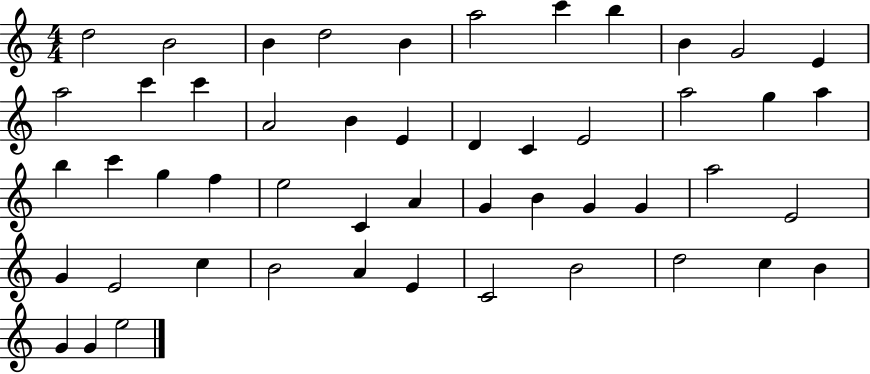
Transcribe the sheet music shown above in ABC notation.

X:1
T:
M:4/4
L:1/8
K:C
d4 B4 | B2 d4 B2 | a4 c'2 b2 | B2 G4 E2 |
a4 c'2 c'2 | A4 B2 E2 | D2 C2 E4 | a4 g2 a2 |
b2 c'2 g2 f2 | e4 C2 A2 | G2 B2 G2 G2 | a4 E4 |
G2 E4 c2 | B4 A2 E2 | C4 B4 | d4 c2 B2 |
G2 G2 e4 |]